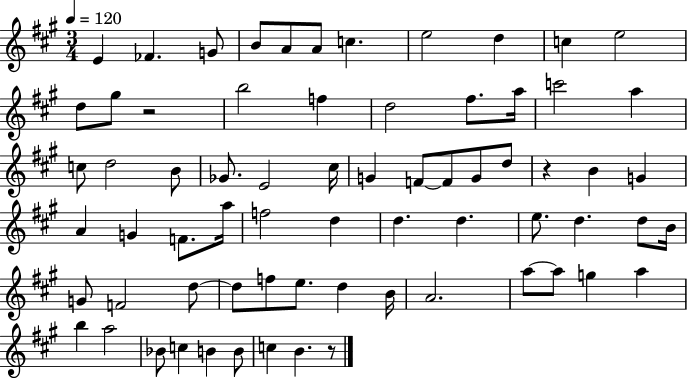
X:1
T:
M:3/4
L:1/8
Q:1/4=120
K:A
E2 _F3 =G | B A A =c3 | e4 d2 | =c2 e4 |
d g z4 | b4 =f2 | d4 f3/2 a/2 | =c'4 a2 |
=c d4 B | _G3/2 E4 c/2 | =G2 =F- =F =G d | z2 B2 =G2 |
A2 =G2 =F3/2 a/2 | =f4 d2 | d3 d3 | e3/2 d3 d B/2 |
=G =F4 d- | d =f e3/2 d2 B/2 | A6 | a- a =g2 a2 |
b2 a4 | _B =c2 =B2 =B | =c2 B3 z |]